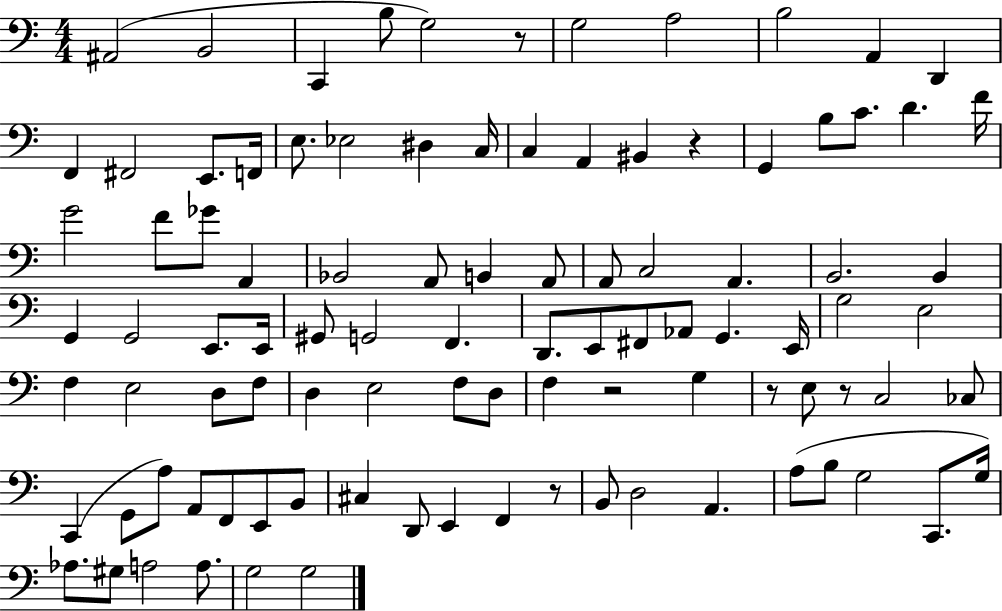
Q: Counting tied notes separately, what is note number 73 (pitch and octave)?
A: E2